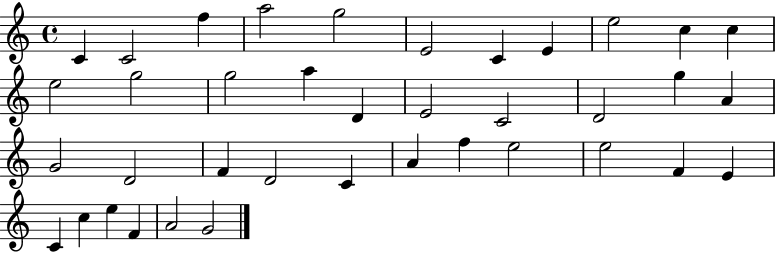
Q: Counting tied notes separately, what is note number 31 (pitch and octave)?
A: F4